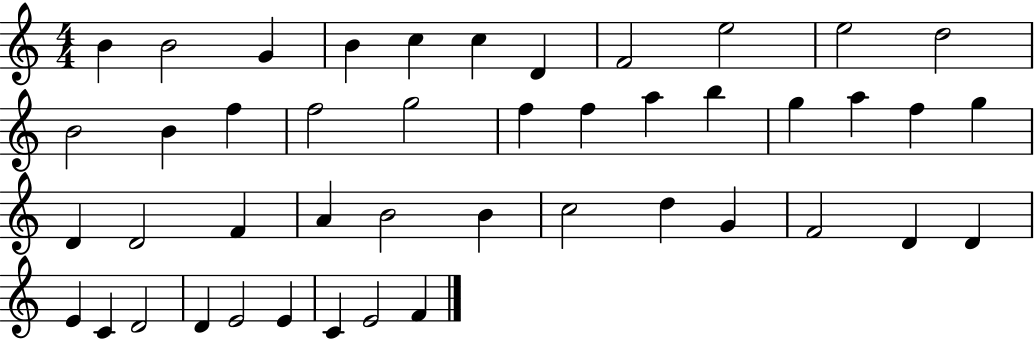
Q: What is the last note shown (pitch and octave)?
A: F4